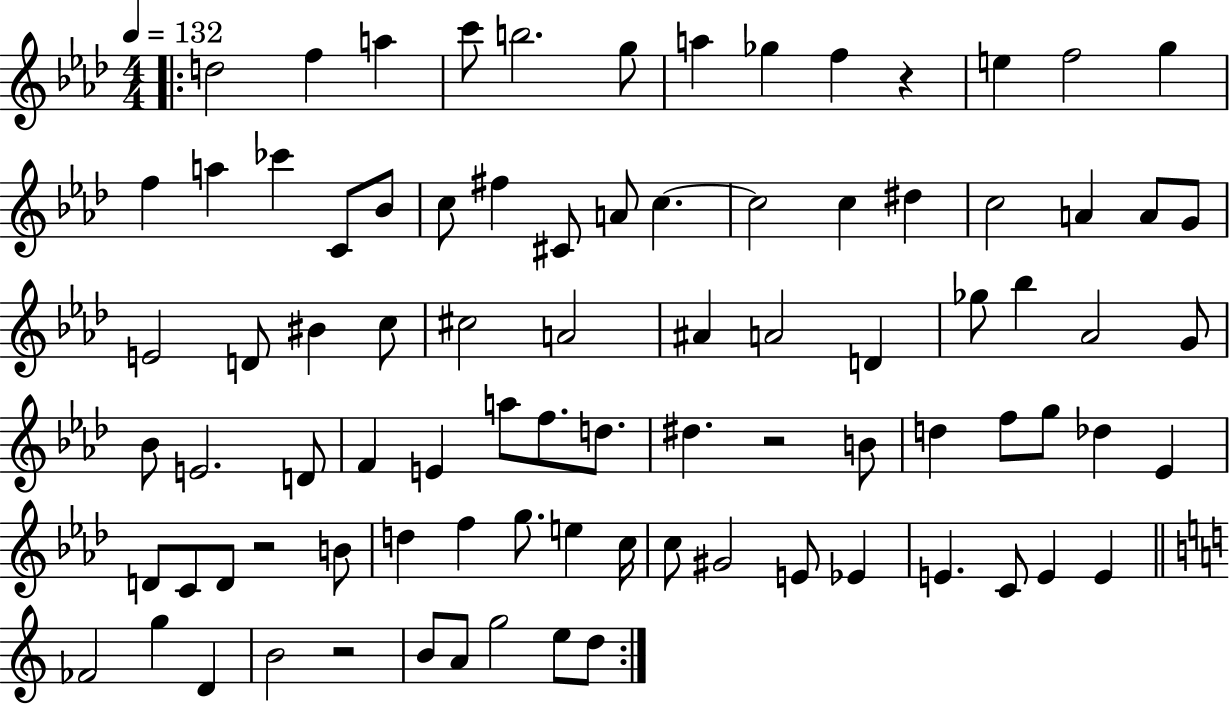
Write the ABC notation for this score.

X:1
T:
M:4/4
L:1/8
Q:1/4=132
K:Ab
|: =d4 f2 =a2 | c' =b6 g | =a2 _g2 f2 z2 | =e2 f4 g2 |
f2 =a2 _c'2 =C B | c ^f2 ^C =A =c3- | c4 c2 ^d2 | c4 =A2 =A G |
=E4 =D ^B2 c | ^c4 =A4 | ^A2 =A4 =D2 | _g b2 A4 =G |
B =E6 =D | F2 =E2 =a f3/2 =d3/2 | ^d3 z4 =B | =d2 f g _d2 E2 |
=D C =D z4 =B | =d2 f2 g3/2 =e2 c/2 | c ^G4 =E _E2 | =E3 C =E2 =E2 ||
K:C
_F4 g2 D2 | B4 z4 | B A g4 e d :|